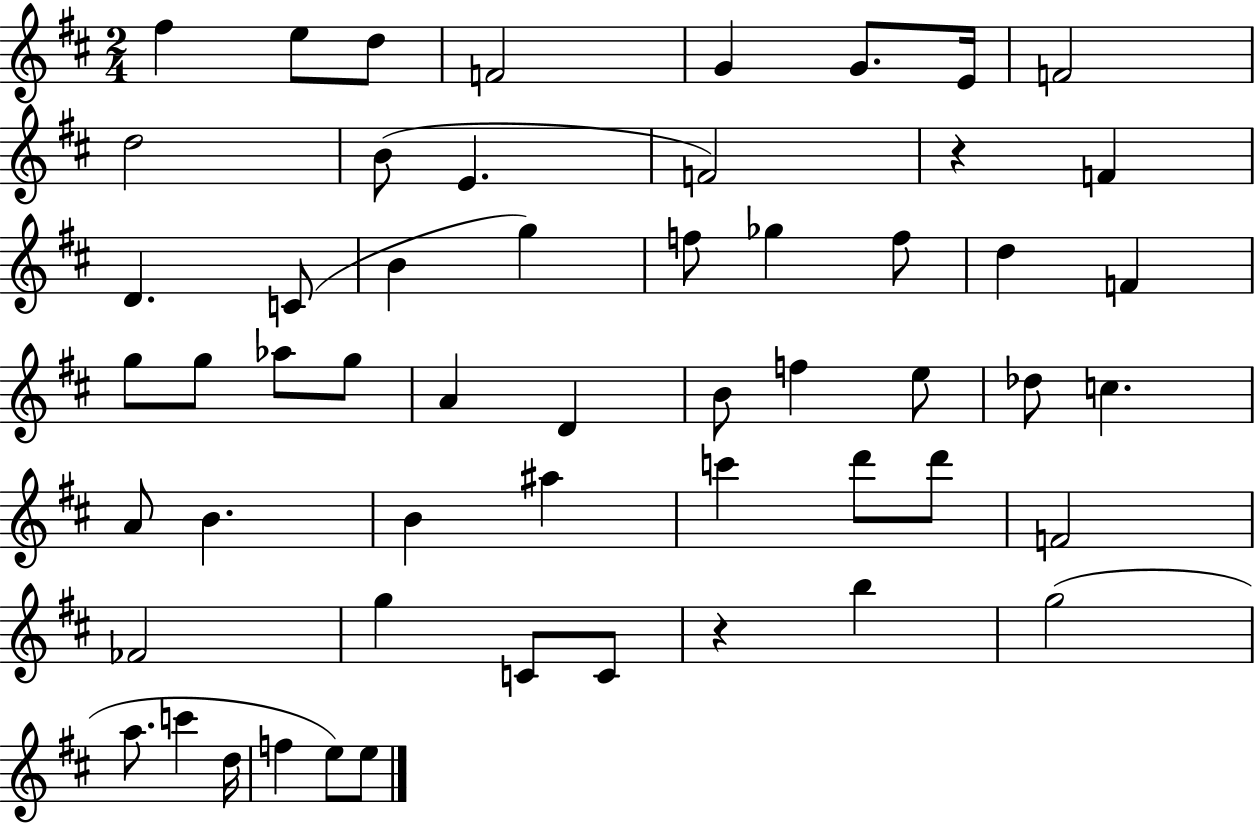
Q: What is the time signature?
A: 2/4